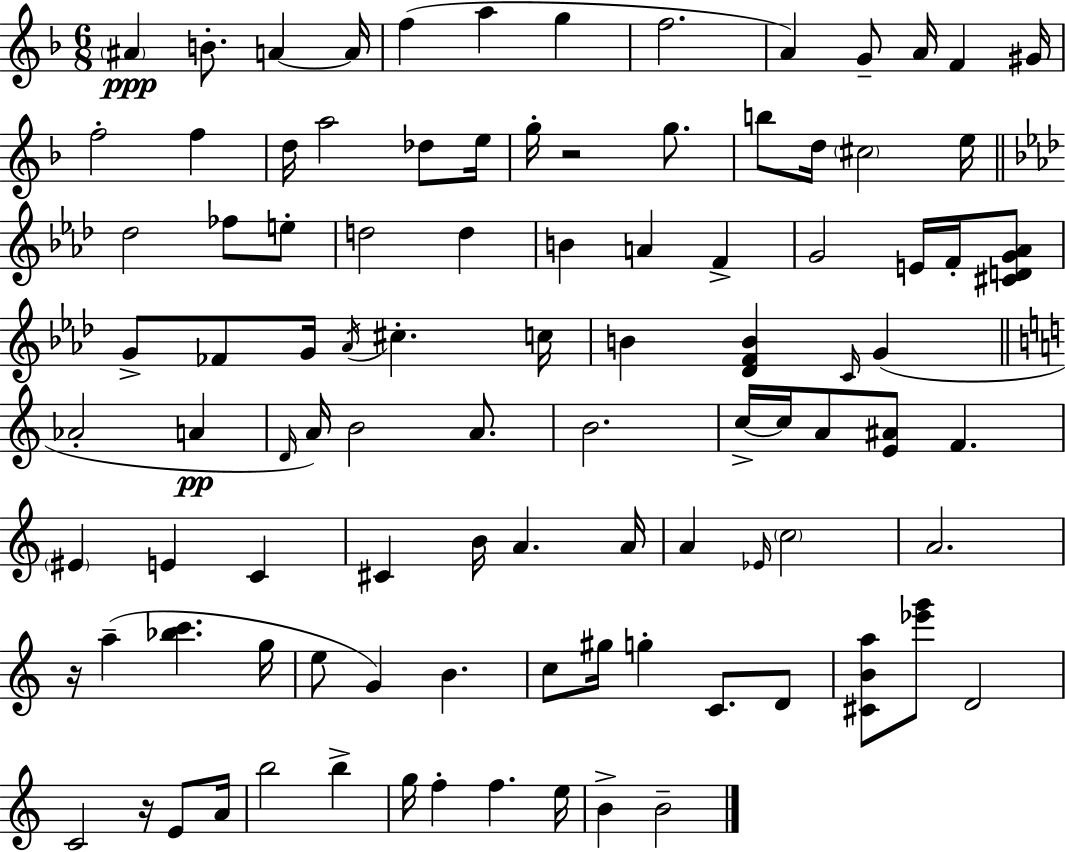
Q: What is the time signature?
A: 6/8